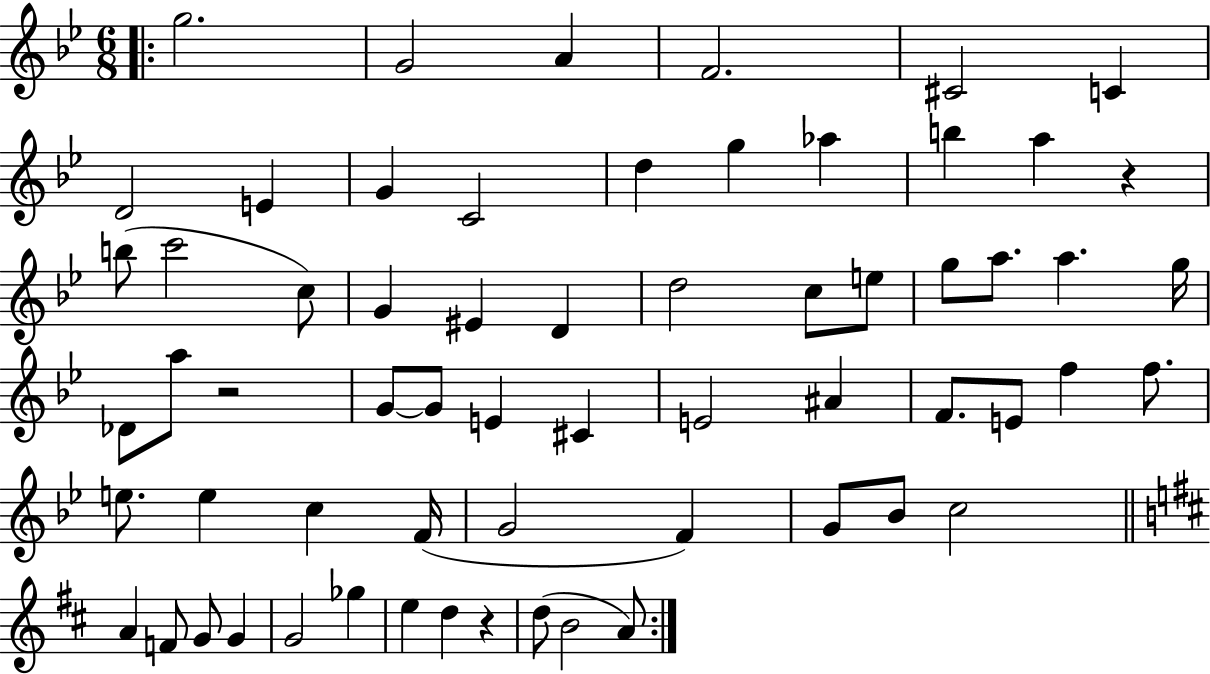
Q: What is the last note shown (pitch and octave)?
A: A4